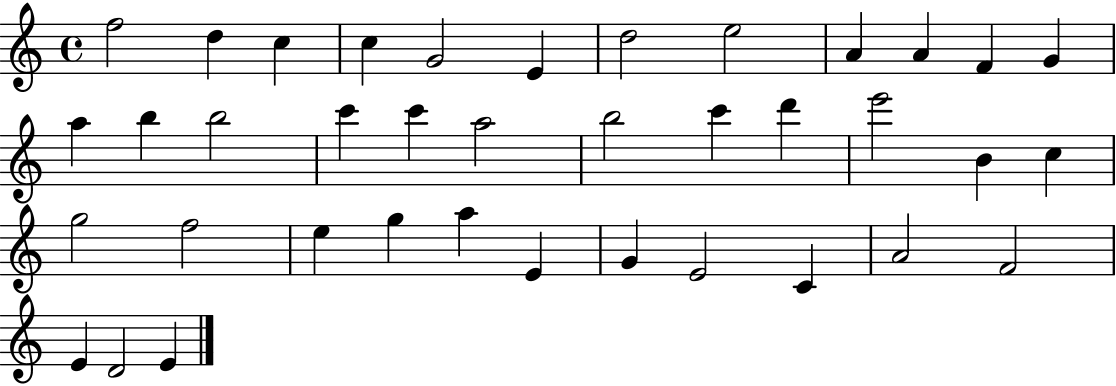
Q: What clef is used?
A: treble